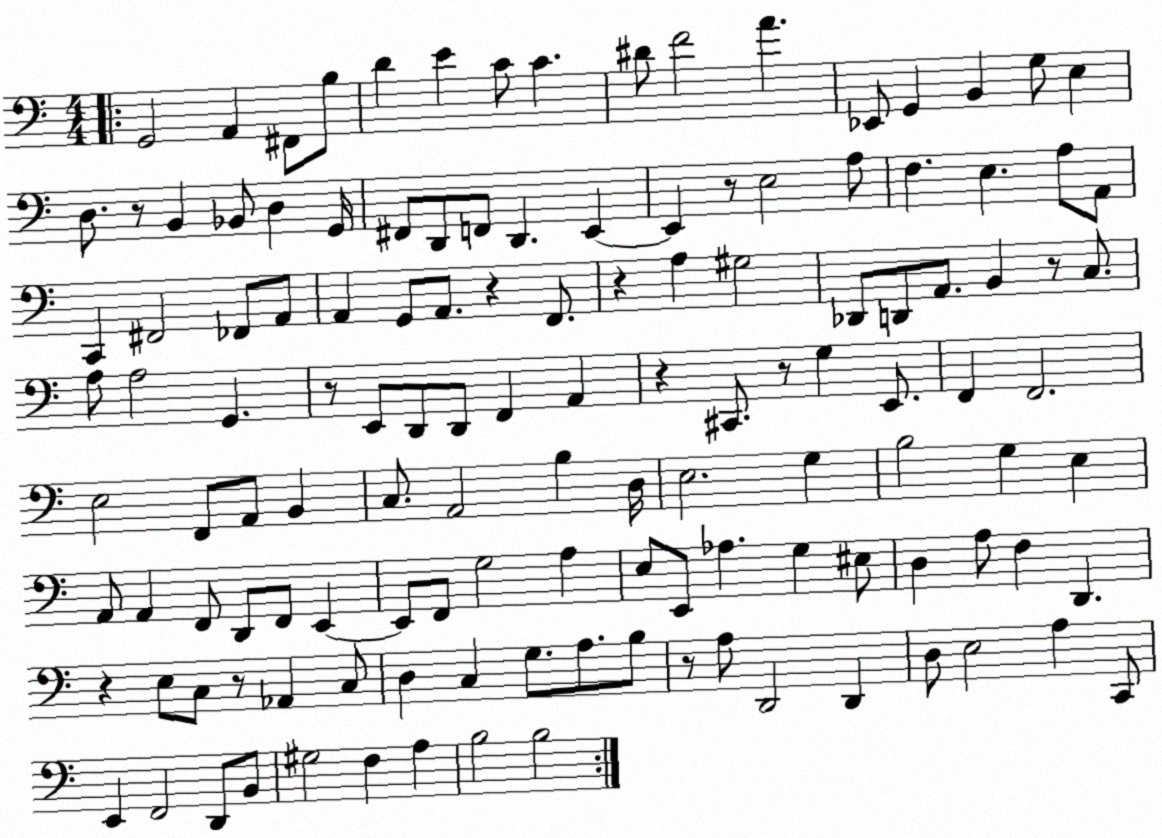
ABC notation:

X:1
T:
M:4/4
L:1/8
K:C clef=bass
|: G,,4 A,,2 ^F,, B, | D2 E2 C C3 | ^D F4 A3 | _E,, G,,2 B,,2 G, =E,2 |
D,3/2 z B,,2 _B,, D,2 G,,/2 | ^F,, D,, =F,, D,,3 E,,2- | E,,2 z E,4 A, | F,3 E,3 A, A,, |
C,,2 ^F,,4 _F,, A,, | A,,2 G,, A,,3/2 z2 F,,3/2 | z2 A,2 ^G,4 | _D,, =D,, A,,3/2 B,,2 z C,3/2 |
A, A,4 G,,3 | z E,, D,, D,, F,,2 A,,2 | z2 ^C,,3/2 z G,2 E,,3/2 | F,,2 F,,6 |
E,4 F,, A,, B,,2 | C,3/2 A,,4 B,2 D,/2 | E,6 G,2 | B,4 G,2 E,2 |
A,, A,,2 F,, D,, F,, E,,2- | E,, F,, G,4 A,2 | E, E,, _A,3 G,2 ^E, | D,2 A, F,2 D,,3 |
z2 E, C, z _A,,2 C, | D,2 C,2 G,3/2 A,3/2 B, | z A, D,,4 D,,2 | D, E,4 A,2 C,, |
E,,2 F,,4 D,, B,, | ^G,4 F,2 A,2 | B,4 B,4 :|